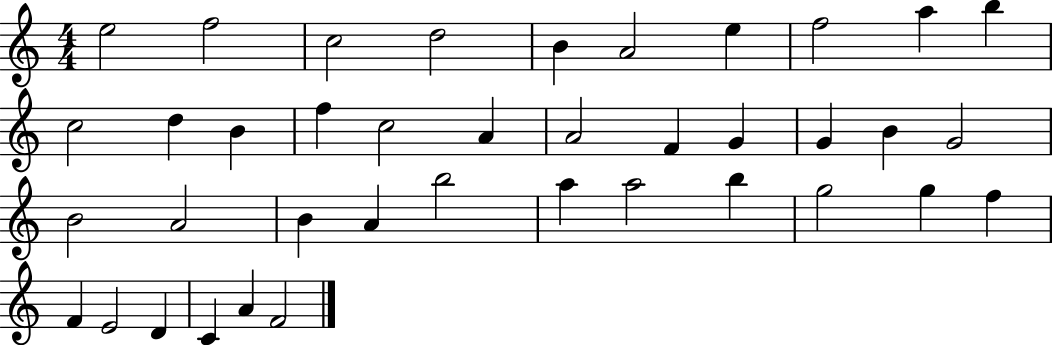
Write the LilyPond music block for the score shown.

{
  \clef treble
  \numericTimeSignature
  \time 4/4
  \key c \major
  e''2 f''2 | c''2 d''2 | b'4 a'2 e''4 | f''2 a''4 b''4 | \break c''2 d''4 b'4 | f''4 c''2 a'4 | a'2 f'4 g'4 | g'4 b'4 g'2 | \break b'2 a'2 | b'4 a'4 b''2 | a''4 a''2 b''4 | g''2 g''4 f''4 | \break f'4 e'2 d'4 | c'4 a'4 f'2 | \bar "|."
}